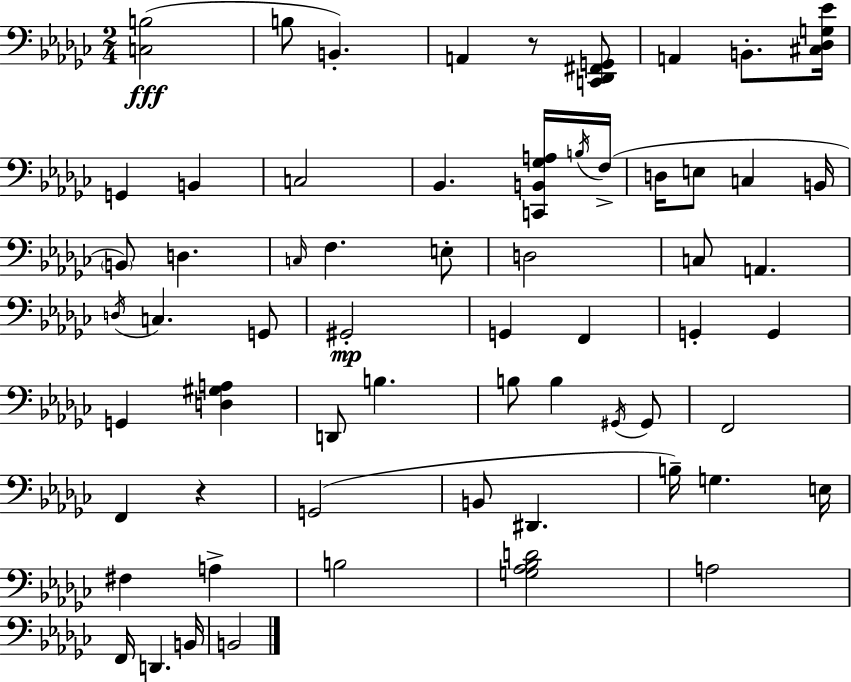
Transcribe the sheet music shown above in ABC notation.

X:1
T:
M:2/4
L:1/8
K:Ebm clef=bass
(!fff![=C,=B,]4 | =B, .=B,,3) | =A,,2 z [=C,,D,,^F,,=G,,] | =A,,2 .=B,,3/2 [^C,D,=G,E]/2 |
=G,,2 =B,,2 | =C,4 | B,,3 [=C,,=B,,G,=A,]/2 {/=B,/2} (!accent!F,/2 | =D,/2 =E, =C,2 =B,,/2 |
=B,,) =D,3 | {=C,/2} F,3 .=E, | =D,4 | =C, =A,,3 |
{/=D,/2} =C,3 =G,, | !mp!.^G,,4 | =G,,2 F,,2 | .=G,,2 =G,,2 |
=G,,2 [=D,^G,=A,]2 | =D,, =B,3 | =B, =B,2 {/^G,,/2} ^G,, | F,,4 |
F,,2 z2 | (=G,,4 | =B,, ^D,,3 | !tenuto!=B,/2) =G,3 =E,/2 |
^F,2 !accent!=A,2 | =B,4 | [=G,A,B,=D]4 | =A,4 |
F,,/2 =D,,3 =B,,/2 | =B,,4 |]